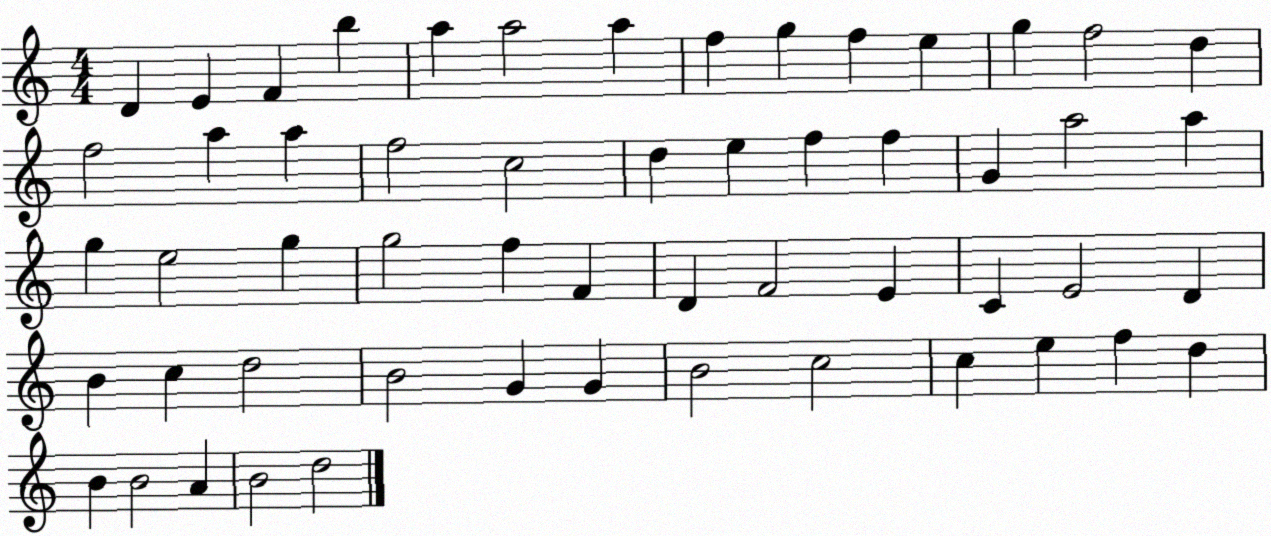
X:1
T:
M:4/4
L:1/8
K:C
D2 E2 F2 b2 | a2 a4 a2 | f2 g2 f2 e2 | g2 f4 d2 |
f4 a2 a2 | f4 c4 | d2 e2 f2 f2 | G2 a4 a2 |
g2 e4 g2 | g4 f2 F2 | D2 F4 E2 | C2 E4 D2 |
B2 c2 d4 | B4 G2 G2 | B4 c4 | c2 e2 f2 d2 |
B2 B4 A2 | B4 d4 |]